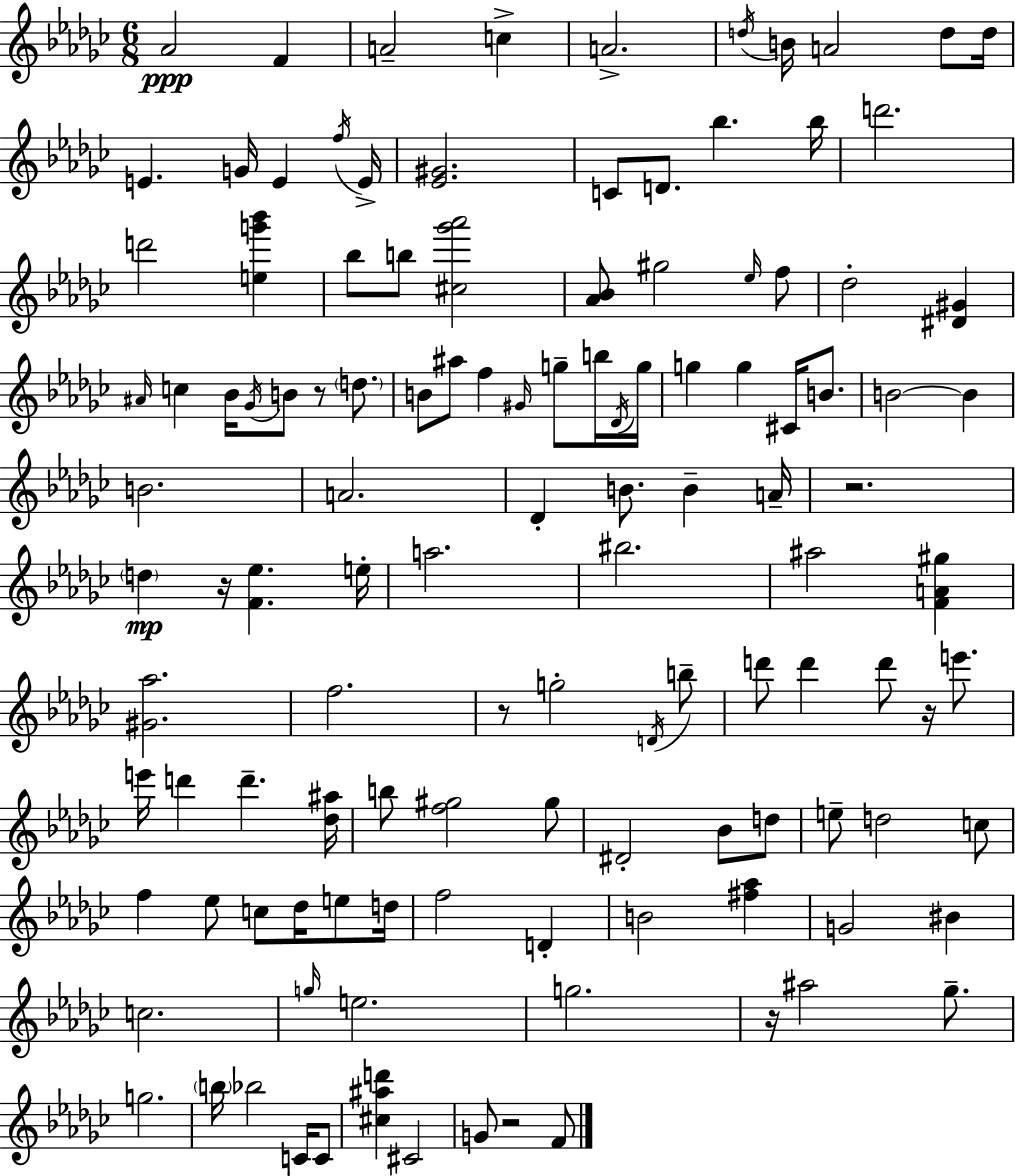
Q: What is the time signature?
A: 6/8